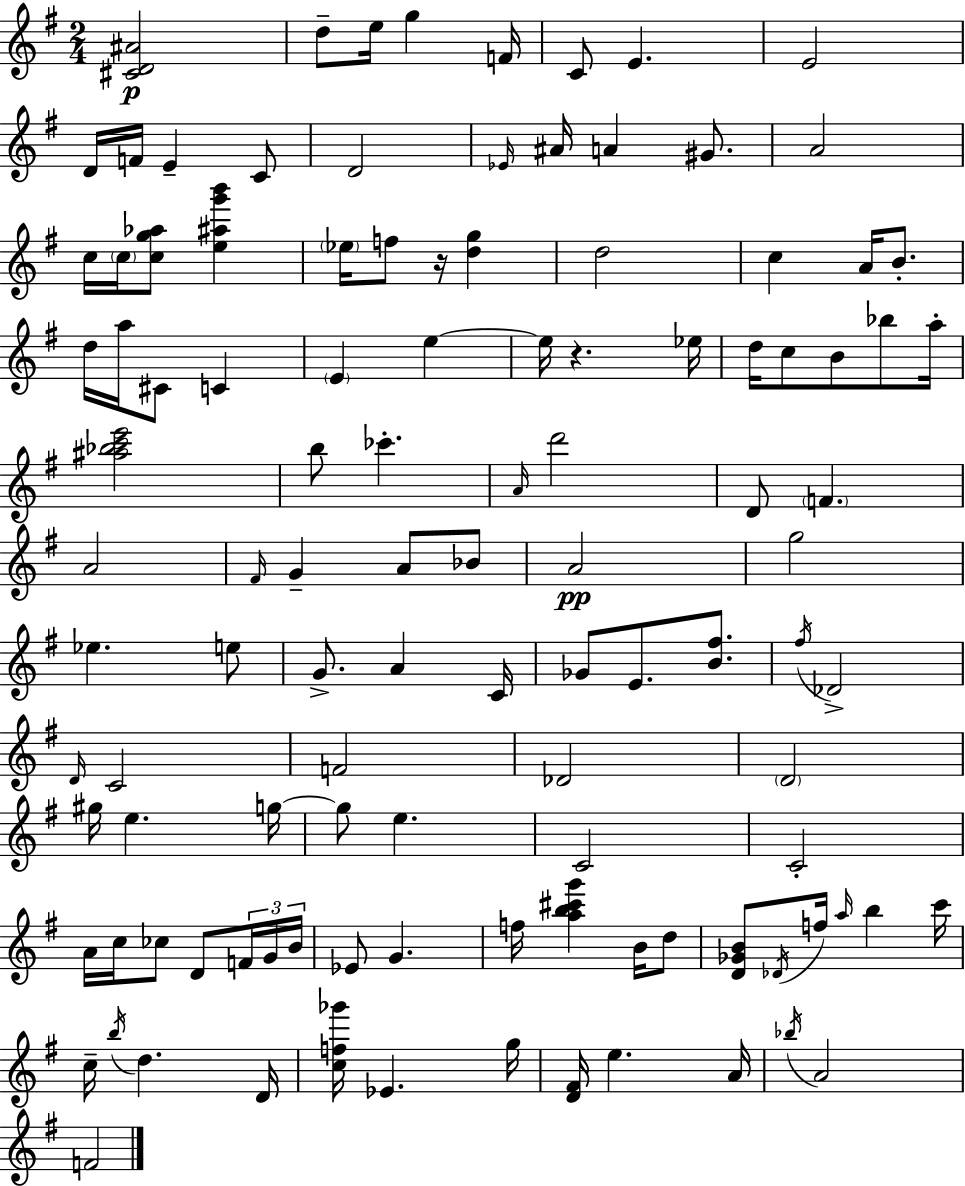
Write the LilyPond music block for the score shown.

{
  \clef treble
  \numericTimeSignature
  \time 2/4
  \key e \minor
  <cis' d' ais'>2\p | d''8-- e''16 g''4 f'16 | c'8 e'4. | e'2 | \break d'16 f'16 e'4-- c'8 | d'2 | \grace { ees'16 } ais'16 a'4 gis'8. | a'2 | \break c''16 \parenthesize c''16 <c'' g'' aes''>8 <e'' ais'' g''' b'''>4 | \parenthesize ees''16 f''8 r16 <d'' g''>4 | d''2 | c''4 a'16 b'8.-. | \break d''16 a''16 cis'8 c'4 | \parenthesize e'4 e''4~ | e''16 r4. ees''16 | d''16 c''8 b'8 bes''8 a''16-. | \break <ais'' bes'' c''' e'''>2 | b''8 ces'''4.-. | \grace { a'16 } d'''2 | d'8 \parenthesize f'4. | \break a'2 | \grace { fis'16 } g'4-- a'8 bes'8 | a'2\pp | g''2 | \break ees''4. e''8 | g'8.-> a'4 c'16 | ges'8 e'8. <b' fis''>8. | \acciaccatura { fis''16 } des'2-> | \break \grace { d'16 } c'2 | f'2 | des'2 | \parenthesize d'2 | \break gis''16 e''4. g''16~ | g''8 e''4. | c'2 | c'2-. | \break a'16 c''16 ces''8 d'8 \tuplet 3/2 { f'16 g'16 b'16 } | ees'8 g'4. | f''16 <a'' b'' cis''' g'''>4 b'16 d''8 | <d' ges' b'>8 \acciaccatura { des'16 } f''16 \grace { a''16 } b''4 c'''16 | \break c''16-- \acciaccatura { b''16 } d''4. d'16 | <c'' f'' ges'''>16 ees'4. g''16 | <d' fis'>16 e''4. a'16 | \acciaccatura { bes''16 } a'2 | \break f'2 | \bar "|."
}